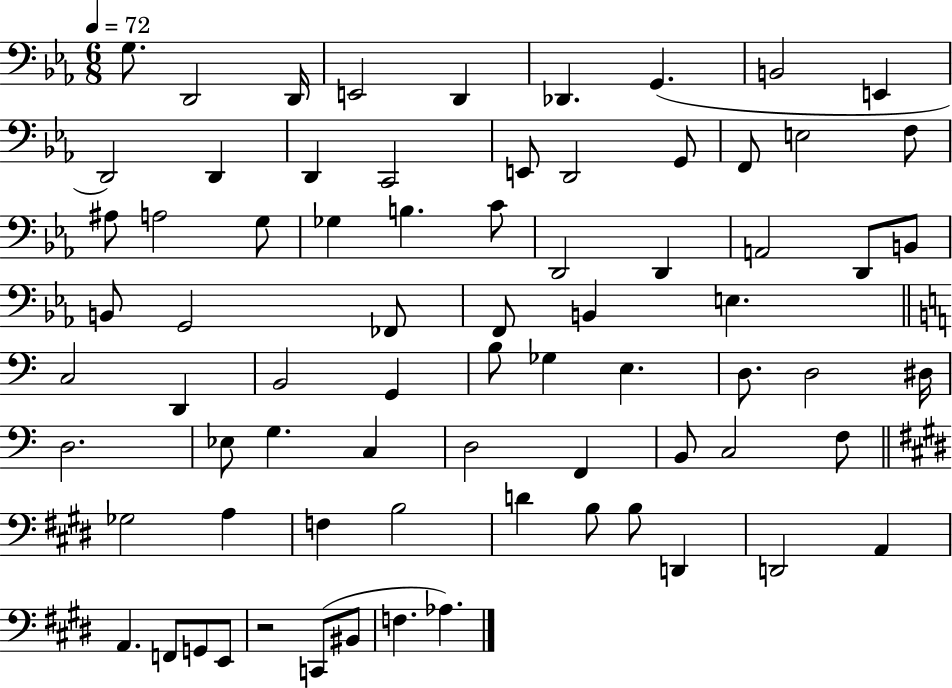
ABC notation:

X:1
T:
M:6/8
L:1/8
Q:1/4=72
K:Eb clef=bass
G,3/2 D,,4 D,,/2 | =E,,4 D,,2 | _D,,3 (G,,3 | =B,,4 =E,,2 |
D,,4) D,,2 | D,,2 C,,4 | =E,, D,,4 G,, | F,, =E,4 F, |
^A, =A,4 G, | _G,2 =B,3 C | D,,4 D,,2 | =A,,4 D,, =B,, |
=B,, G,,4 _F,, | F,, =B,,2 =E,3 ||
K:C clef=bass
C,4 D,,2 | B,,4 G,,2 | B, _G,2 E,3 | D,3/2 D,4 ^D,/2 |
D,6 | _E, G,3 C,2 | D,4 F,,2 | B,, C,4 F, ||
K:E clef=bass
_G,4 A,2 | =F,2 B,4 | =D2 B, B, =D,,2 | =D,,4 A,,2 |
A,,3 =F,, =G,, E,, | z4 (=C,, ^B,, | =F,3 _A,3) |]